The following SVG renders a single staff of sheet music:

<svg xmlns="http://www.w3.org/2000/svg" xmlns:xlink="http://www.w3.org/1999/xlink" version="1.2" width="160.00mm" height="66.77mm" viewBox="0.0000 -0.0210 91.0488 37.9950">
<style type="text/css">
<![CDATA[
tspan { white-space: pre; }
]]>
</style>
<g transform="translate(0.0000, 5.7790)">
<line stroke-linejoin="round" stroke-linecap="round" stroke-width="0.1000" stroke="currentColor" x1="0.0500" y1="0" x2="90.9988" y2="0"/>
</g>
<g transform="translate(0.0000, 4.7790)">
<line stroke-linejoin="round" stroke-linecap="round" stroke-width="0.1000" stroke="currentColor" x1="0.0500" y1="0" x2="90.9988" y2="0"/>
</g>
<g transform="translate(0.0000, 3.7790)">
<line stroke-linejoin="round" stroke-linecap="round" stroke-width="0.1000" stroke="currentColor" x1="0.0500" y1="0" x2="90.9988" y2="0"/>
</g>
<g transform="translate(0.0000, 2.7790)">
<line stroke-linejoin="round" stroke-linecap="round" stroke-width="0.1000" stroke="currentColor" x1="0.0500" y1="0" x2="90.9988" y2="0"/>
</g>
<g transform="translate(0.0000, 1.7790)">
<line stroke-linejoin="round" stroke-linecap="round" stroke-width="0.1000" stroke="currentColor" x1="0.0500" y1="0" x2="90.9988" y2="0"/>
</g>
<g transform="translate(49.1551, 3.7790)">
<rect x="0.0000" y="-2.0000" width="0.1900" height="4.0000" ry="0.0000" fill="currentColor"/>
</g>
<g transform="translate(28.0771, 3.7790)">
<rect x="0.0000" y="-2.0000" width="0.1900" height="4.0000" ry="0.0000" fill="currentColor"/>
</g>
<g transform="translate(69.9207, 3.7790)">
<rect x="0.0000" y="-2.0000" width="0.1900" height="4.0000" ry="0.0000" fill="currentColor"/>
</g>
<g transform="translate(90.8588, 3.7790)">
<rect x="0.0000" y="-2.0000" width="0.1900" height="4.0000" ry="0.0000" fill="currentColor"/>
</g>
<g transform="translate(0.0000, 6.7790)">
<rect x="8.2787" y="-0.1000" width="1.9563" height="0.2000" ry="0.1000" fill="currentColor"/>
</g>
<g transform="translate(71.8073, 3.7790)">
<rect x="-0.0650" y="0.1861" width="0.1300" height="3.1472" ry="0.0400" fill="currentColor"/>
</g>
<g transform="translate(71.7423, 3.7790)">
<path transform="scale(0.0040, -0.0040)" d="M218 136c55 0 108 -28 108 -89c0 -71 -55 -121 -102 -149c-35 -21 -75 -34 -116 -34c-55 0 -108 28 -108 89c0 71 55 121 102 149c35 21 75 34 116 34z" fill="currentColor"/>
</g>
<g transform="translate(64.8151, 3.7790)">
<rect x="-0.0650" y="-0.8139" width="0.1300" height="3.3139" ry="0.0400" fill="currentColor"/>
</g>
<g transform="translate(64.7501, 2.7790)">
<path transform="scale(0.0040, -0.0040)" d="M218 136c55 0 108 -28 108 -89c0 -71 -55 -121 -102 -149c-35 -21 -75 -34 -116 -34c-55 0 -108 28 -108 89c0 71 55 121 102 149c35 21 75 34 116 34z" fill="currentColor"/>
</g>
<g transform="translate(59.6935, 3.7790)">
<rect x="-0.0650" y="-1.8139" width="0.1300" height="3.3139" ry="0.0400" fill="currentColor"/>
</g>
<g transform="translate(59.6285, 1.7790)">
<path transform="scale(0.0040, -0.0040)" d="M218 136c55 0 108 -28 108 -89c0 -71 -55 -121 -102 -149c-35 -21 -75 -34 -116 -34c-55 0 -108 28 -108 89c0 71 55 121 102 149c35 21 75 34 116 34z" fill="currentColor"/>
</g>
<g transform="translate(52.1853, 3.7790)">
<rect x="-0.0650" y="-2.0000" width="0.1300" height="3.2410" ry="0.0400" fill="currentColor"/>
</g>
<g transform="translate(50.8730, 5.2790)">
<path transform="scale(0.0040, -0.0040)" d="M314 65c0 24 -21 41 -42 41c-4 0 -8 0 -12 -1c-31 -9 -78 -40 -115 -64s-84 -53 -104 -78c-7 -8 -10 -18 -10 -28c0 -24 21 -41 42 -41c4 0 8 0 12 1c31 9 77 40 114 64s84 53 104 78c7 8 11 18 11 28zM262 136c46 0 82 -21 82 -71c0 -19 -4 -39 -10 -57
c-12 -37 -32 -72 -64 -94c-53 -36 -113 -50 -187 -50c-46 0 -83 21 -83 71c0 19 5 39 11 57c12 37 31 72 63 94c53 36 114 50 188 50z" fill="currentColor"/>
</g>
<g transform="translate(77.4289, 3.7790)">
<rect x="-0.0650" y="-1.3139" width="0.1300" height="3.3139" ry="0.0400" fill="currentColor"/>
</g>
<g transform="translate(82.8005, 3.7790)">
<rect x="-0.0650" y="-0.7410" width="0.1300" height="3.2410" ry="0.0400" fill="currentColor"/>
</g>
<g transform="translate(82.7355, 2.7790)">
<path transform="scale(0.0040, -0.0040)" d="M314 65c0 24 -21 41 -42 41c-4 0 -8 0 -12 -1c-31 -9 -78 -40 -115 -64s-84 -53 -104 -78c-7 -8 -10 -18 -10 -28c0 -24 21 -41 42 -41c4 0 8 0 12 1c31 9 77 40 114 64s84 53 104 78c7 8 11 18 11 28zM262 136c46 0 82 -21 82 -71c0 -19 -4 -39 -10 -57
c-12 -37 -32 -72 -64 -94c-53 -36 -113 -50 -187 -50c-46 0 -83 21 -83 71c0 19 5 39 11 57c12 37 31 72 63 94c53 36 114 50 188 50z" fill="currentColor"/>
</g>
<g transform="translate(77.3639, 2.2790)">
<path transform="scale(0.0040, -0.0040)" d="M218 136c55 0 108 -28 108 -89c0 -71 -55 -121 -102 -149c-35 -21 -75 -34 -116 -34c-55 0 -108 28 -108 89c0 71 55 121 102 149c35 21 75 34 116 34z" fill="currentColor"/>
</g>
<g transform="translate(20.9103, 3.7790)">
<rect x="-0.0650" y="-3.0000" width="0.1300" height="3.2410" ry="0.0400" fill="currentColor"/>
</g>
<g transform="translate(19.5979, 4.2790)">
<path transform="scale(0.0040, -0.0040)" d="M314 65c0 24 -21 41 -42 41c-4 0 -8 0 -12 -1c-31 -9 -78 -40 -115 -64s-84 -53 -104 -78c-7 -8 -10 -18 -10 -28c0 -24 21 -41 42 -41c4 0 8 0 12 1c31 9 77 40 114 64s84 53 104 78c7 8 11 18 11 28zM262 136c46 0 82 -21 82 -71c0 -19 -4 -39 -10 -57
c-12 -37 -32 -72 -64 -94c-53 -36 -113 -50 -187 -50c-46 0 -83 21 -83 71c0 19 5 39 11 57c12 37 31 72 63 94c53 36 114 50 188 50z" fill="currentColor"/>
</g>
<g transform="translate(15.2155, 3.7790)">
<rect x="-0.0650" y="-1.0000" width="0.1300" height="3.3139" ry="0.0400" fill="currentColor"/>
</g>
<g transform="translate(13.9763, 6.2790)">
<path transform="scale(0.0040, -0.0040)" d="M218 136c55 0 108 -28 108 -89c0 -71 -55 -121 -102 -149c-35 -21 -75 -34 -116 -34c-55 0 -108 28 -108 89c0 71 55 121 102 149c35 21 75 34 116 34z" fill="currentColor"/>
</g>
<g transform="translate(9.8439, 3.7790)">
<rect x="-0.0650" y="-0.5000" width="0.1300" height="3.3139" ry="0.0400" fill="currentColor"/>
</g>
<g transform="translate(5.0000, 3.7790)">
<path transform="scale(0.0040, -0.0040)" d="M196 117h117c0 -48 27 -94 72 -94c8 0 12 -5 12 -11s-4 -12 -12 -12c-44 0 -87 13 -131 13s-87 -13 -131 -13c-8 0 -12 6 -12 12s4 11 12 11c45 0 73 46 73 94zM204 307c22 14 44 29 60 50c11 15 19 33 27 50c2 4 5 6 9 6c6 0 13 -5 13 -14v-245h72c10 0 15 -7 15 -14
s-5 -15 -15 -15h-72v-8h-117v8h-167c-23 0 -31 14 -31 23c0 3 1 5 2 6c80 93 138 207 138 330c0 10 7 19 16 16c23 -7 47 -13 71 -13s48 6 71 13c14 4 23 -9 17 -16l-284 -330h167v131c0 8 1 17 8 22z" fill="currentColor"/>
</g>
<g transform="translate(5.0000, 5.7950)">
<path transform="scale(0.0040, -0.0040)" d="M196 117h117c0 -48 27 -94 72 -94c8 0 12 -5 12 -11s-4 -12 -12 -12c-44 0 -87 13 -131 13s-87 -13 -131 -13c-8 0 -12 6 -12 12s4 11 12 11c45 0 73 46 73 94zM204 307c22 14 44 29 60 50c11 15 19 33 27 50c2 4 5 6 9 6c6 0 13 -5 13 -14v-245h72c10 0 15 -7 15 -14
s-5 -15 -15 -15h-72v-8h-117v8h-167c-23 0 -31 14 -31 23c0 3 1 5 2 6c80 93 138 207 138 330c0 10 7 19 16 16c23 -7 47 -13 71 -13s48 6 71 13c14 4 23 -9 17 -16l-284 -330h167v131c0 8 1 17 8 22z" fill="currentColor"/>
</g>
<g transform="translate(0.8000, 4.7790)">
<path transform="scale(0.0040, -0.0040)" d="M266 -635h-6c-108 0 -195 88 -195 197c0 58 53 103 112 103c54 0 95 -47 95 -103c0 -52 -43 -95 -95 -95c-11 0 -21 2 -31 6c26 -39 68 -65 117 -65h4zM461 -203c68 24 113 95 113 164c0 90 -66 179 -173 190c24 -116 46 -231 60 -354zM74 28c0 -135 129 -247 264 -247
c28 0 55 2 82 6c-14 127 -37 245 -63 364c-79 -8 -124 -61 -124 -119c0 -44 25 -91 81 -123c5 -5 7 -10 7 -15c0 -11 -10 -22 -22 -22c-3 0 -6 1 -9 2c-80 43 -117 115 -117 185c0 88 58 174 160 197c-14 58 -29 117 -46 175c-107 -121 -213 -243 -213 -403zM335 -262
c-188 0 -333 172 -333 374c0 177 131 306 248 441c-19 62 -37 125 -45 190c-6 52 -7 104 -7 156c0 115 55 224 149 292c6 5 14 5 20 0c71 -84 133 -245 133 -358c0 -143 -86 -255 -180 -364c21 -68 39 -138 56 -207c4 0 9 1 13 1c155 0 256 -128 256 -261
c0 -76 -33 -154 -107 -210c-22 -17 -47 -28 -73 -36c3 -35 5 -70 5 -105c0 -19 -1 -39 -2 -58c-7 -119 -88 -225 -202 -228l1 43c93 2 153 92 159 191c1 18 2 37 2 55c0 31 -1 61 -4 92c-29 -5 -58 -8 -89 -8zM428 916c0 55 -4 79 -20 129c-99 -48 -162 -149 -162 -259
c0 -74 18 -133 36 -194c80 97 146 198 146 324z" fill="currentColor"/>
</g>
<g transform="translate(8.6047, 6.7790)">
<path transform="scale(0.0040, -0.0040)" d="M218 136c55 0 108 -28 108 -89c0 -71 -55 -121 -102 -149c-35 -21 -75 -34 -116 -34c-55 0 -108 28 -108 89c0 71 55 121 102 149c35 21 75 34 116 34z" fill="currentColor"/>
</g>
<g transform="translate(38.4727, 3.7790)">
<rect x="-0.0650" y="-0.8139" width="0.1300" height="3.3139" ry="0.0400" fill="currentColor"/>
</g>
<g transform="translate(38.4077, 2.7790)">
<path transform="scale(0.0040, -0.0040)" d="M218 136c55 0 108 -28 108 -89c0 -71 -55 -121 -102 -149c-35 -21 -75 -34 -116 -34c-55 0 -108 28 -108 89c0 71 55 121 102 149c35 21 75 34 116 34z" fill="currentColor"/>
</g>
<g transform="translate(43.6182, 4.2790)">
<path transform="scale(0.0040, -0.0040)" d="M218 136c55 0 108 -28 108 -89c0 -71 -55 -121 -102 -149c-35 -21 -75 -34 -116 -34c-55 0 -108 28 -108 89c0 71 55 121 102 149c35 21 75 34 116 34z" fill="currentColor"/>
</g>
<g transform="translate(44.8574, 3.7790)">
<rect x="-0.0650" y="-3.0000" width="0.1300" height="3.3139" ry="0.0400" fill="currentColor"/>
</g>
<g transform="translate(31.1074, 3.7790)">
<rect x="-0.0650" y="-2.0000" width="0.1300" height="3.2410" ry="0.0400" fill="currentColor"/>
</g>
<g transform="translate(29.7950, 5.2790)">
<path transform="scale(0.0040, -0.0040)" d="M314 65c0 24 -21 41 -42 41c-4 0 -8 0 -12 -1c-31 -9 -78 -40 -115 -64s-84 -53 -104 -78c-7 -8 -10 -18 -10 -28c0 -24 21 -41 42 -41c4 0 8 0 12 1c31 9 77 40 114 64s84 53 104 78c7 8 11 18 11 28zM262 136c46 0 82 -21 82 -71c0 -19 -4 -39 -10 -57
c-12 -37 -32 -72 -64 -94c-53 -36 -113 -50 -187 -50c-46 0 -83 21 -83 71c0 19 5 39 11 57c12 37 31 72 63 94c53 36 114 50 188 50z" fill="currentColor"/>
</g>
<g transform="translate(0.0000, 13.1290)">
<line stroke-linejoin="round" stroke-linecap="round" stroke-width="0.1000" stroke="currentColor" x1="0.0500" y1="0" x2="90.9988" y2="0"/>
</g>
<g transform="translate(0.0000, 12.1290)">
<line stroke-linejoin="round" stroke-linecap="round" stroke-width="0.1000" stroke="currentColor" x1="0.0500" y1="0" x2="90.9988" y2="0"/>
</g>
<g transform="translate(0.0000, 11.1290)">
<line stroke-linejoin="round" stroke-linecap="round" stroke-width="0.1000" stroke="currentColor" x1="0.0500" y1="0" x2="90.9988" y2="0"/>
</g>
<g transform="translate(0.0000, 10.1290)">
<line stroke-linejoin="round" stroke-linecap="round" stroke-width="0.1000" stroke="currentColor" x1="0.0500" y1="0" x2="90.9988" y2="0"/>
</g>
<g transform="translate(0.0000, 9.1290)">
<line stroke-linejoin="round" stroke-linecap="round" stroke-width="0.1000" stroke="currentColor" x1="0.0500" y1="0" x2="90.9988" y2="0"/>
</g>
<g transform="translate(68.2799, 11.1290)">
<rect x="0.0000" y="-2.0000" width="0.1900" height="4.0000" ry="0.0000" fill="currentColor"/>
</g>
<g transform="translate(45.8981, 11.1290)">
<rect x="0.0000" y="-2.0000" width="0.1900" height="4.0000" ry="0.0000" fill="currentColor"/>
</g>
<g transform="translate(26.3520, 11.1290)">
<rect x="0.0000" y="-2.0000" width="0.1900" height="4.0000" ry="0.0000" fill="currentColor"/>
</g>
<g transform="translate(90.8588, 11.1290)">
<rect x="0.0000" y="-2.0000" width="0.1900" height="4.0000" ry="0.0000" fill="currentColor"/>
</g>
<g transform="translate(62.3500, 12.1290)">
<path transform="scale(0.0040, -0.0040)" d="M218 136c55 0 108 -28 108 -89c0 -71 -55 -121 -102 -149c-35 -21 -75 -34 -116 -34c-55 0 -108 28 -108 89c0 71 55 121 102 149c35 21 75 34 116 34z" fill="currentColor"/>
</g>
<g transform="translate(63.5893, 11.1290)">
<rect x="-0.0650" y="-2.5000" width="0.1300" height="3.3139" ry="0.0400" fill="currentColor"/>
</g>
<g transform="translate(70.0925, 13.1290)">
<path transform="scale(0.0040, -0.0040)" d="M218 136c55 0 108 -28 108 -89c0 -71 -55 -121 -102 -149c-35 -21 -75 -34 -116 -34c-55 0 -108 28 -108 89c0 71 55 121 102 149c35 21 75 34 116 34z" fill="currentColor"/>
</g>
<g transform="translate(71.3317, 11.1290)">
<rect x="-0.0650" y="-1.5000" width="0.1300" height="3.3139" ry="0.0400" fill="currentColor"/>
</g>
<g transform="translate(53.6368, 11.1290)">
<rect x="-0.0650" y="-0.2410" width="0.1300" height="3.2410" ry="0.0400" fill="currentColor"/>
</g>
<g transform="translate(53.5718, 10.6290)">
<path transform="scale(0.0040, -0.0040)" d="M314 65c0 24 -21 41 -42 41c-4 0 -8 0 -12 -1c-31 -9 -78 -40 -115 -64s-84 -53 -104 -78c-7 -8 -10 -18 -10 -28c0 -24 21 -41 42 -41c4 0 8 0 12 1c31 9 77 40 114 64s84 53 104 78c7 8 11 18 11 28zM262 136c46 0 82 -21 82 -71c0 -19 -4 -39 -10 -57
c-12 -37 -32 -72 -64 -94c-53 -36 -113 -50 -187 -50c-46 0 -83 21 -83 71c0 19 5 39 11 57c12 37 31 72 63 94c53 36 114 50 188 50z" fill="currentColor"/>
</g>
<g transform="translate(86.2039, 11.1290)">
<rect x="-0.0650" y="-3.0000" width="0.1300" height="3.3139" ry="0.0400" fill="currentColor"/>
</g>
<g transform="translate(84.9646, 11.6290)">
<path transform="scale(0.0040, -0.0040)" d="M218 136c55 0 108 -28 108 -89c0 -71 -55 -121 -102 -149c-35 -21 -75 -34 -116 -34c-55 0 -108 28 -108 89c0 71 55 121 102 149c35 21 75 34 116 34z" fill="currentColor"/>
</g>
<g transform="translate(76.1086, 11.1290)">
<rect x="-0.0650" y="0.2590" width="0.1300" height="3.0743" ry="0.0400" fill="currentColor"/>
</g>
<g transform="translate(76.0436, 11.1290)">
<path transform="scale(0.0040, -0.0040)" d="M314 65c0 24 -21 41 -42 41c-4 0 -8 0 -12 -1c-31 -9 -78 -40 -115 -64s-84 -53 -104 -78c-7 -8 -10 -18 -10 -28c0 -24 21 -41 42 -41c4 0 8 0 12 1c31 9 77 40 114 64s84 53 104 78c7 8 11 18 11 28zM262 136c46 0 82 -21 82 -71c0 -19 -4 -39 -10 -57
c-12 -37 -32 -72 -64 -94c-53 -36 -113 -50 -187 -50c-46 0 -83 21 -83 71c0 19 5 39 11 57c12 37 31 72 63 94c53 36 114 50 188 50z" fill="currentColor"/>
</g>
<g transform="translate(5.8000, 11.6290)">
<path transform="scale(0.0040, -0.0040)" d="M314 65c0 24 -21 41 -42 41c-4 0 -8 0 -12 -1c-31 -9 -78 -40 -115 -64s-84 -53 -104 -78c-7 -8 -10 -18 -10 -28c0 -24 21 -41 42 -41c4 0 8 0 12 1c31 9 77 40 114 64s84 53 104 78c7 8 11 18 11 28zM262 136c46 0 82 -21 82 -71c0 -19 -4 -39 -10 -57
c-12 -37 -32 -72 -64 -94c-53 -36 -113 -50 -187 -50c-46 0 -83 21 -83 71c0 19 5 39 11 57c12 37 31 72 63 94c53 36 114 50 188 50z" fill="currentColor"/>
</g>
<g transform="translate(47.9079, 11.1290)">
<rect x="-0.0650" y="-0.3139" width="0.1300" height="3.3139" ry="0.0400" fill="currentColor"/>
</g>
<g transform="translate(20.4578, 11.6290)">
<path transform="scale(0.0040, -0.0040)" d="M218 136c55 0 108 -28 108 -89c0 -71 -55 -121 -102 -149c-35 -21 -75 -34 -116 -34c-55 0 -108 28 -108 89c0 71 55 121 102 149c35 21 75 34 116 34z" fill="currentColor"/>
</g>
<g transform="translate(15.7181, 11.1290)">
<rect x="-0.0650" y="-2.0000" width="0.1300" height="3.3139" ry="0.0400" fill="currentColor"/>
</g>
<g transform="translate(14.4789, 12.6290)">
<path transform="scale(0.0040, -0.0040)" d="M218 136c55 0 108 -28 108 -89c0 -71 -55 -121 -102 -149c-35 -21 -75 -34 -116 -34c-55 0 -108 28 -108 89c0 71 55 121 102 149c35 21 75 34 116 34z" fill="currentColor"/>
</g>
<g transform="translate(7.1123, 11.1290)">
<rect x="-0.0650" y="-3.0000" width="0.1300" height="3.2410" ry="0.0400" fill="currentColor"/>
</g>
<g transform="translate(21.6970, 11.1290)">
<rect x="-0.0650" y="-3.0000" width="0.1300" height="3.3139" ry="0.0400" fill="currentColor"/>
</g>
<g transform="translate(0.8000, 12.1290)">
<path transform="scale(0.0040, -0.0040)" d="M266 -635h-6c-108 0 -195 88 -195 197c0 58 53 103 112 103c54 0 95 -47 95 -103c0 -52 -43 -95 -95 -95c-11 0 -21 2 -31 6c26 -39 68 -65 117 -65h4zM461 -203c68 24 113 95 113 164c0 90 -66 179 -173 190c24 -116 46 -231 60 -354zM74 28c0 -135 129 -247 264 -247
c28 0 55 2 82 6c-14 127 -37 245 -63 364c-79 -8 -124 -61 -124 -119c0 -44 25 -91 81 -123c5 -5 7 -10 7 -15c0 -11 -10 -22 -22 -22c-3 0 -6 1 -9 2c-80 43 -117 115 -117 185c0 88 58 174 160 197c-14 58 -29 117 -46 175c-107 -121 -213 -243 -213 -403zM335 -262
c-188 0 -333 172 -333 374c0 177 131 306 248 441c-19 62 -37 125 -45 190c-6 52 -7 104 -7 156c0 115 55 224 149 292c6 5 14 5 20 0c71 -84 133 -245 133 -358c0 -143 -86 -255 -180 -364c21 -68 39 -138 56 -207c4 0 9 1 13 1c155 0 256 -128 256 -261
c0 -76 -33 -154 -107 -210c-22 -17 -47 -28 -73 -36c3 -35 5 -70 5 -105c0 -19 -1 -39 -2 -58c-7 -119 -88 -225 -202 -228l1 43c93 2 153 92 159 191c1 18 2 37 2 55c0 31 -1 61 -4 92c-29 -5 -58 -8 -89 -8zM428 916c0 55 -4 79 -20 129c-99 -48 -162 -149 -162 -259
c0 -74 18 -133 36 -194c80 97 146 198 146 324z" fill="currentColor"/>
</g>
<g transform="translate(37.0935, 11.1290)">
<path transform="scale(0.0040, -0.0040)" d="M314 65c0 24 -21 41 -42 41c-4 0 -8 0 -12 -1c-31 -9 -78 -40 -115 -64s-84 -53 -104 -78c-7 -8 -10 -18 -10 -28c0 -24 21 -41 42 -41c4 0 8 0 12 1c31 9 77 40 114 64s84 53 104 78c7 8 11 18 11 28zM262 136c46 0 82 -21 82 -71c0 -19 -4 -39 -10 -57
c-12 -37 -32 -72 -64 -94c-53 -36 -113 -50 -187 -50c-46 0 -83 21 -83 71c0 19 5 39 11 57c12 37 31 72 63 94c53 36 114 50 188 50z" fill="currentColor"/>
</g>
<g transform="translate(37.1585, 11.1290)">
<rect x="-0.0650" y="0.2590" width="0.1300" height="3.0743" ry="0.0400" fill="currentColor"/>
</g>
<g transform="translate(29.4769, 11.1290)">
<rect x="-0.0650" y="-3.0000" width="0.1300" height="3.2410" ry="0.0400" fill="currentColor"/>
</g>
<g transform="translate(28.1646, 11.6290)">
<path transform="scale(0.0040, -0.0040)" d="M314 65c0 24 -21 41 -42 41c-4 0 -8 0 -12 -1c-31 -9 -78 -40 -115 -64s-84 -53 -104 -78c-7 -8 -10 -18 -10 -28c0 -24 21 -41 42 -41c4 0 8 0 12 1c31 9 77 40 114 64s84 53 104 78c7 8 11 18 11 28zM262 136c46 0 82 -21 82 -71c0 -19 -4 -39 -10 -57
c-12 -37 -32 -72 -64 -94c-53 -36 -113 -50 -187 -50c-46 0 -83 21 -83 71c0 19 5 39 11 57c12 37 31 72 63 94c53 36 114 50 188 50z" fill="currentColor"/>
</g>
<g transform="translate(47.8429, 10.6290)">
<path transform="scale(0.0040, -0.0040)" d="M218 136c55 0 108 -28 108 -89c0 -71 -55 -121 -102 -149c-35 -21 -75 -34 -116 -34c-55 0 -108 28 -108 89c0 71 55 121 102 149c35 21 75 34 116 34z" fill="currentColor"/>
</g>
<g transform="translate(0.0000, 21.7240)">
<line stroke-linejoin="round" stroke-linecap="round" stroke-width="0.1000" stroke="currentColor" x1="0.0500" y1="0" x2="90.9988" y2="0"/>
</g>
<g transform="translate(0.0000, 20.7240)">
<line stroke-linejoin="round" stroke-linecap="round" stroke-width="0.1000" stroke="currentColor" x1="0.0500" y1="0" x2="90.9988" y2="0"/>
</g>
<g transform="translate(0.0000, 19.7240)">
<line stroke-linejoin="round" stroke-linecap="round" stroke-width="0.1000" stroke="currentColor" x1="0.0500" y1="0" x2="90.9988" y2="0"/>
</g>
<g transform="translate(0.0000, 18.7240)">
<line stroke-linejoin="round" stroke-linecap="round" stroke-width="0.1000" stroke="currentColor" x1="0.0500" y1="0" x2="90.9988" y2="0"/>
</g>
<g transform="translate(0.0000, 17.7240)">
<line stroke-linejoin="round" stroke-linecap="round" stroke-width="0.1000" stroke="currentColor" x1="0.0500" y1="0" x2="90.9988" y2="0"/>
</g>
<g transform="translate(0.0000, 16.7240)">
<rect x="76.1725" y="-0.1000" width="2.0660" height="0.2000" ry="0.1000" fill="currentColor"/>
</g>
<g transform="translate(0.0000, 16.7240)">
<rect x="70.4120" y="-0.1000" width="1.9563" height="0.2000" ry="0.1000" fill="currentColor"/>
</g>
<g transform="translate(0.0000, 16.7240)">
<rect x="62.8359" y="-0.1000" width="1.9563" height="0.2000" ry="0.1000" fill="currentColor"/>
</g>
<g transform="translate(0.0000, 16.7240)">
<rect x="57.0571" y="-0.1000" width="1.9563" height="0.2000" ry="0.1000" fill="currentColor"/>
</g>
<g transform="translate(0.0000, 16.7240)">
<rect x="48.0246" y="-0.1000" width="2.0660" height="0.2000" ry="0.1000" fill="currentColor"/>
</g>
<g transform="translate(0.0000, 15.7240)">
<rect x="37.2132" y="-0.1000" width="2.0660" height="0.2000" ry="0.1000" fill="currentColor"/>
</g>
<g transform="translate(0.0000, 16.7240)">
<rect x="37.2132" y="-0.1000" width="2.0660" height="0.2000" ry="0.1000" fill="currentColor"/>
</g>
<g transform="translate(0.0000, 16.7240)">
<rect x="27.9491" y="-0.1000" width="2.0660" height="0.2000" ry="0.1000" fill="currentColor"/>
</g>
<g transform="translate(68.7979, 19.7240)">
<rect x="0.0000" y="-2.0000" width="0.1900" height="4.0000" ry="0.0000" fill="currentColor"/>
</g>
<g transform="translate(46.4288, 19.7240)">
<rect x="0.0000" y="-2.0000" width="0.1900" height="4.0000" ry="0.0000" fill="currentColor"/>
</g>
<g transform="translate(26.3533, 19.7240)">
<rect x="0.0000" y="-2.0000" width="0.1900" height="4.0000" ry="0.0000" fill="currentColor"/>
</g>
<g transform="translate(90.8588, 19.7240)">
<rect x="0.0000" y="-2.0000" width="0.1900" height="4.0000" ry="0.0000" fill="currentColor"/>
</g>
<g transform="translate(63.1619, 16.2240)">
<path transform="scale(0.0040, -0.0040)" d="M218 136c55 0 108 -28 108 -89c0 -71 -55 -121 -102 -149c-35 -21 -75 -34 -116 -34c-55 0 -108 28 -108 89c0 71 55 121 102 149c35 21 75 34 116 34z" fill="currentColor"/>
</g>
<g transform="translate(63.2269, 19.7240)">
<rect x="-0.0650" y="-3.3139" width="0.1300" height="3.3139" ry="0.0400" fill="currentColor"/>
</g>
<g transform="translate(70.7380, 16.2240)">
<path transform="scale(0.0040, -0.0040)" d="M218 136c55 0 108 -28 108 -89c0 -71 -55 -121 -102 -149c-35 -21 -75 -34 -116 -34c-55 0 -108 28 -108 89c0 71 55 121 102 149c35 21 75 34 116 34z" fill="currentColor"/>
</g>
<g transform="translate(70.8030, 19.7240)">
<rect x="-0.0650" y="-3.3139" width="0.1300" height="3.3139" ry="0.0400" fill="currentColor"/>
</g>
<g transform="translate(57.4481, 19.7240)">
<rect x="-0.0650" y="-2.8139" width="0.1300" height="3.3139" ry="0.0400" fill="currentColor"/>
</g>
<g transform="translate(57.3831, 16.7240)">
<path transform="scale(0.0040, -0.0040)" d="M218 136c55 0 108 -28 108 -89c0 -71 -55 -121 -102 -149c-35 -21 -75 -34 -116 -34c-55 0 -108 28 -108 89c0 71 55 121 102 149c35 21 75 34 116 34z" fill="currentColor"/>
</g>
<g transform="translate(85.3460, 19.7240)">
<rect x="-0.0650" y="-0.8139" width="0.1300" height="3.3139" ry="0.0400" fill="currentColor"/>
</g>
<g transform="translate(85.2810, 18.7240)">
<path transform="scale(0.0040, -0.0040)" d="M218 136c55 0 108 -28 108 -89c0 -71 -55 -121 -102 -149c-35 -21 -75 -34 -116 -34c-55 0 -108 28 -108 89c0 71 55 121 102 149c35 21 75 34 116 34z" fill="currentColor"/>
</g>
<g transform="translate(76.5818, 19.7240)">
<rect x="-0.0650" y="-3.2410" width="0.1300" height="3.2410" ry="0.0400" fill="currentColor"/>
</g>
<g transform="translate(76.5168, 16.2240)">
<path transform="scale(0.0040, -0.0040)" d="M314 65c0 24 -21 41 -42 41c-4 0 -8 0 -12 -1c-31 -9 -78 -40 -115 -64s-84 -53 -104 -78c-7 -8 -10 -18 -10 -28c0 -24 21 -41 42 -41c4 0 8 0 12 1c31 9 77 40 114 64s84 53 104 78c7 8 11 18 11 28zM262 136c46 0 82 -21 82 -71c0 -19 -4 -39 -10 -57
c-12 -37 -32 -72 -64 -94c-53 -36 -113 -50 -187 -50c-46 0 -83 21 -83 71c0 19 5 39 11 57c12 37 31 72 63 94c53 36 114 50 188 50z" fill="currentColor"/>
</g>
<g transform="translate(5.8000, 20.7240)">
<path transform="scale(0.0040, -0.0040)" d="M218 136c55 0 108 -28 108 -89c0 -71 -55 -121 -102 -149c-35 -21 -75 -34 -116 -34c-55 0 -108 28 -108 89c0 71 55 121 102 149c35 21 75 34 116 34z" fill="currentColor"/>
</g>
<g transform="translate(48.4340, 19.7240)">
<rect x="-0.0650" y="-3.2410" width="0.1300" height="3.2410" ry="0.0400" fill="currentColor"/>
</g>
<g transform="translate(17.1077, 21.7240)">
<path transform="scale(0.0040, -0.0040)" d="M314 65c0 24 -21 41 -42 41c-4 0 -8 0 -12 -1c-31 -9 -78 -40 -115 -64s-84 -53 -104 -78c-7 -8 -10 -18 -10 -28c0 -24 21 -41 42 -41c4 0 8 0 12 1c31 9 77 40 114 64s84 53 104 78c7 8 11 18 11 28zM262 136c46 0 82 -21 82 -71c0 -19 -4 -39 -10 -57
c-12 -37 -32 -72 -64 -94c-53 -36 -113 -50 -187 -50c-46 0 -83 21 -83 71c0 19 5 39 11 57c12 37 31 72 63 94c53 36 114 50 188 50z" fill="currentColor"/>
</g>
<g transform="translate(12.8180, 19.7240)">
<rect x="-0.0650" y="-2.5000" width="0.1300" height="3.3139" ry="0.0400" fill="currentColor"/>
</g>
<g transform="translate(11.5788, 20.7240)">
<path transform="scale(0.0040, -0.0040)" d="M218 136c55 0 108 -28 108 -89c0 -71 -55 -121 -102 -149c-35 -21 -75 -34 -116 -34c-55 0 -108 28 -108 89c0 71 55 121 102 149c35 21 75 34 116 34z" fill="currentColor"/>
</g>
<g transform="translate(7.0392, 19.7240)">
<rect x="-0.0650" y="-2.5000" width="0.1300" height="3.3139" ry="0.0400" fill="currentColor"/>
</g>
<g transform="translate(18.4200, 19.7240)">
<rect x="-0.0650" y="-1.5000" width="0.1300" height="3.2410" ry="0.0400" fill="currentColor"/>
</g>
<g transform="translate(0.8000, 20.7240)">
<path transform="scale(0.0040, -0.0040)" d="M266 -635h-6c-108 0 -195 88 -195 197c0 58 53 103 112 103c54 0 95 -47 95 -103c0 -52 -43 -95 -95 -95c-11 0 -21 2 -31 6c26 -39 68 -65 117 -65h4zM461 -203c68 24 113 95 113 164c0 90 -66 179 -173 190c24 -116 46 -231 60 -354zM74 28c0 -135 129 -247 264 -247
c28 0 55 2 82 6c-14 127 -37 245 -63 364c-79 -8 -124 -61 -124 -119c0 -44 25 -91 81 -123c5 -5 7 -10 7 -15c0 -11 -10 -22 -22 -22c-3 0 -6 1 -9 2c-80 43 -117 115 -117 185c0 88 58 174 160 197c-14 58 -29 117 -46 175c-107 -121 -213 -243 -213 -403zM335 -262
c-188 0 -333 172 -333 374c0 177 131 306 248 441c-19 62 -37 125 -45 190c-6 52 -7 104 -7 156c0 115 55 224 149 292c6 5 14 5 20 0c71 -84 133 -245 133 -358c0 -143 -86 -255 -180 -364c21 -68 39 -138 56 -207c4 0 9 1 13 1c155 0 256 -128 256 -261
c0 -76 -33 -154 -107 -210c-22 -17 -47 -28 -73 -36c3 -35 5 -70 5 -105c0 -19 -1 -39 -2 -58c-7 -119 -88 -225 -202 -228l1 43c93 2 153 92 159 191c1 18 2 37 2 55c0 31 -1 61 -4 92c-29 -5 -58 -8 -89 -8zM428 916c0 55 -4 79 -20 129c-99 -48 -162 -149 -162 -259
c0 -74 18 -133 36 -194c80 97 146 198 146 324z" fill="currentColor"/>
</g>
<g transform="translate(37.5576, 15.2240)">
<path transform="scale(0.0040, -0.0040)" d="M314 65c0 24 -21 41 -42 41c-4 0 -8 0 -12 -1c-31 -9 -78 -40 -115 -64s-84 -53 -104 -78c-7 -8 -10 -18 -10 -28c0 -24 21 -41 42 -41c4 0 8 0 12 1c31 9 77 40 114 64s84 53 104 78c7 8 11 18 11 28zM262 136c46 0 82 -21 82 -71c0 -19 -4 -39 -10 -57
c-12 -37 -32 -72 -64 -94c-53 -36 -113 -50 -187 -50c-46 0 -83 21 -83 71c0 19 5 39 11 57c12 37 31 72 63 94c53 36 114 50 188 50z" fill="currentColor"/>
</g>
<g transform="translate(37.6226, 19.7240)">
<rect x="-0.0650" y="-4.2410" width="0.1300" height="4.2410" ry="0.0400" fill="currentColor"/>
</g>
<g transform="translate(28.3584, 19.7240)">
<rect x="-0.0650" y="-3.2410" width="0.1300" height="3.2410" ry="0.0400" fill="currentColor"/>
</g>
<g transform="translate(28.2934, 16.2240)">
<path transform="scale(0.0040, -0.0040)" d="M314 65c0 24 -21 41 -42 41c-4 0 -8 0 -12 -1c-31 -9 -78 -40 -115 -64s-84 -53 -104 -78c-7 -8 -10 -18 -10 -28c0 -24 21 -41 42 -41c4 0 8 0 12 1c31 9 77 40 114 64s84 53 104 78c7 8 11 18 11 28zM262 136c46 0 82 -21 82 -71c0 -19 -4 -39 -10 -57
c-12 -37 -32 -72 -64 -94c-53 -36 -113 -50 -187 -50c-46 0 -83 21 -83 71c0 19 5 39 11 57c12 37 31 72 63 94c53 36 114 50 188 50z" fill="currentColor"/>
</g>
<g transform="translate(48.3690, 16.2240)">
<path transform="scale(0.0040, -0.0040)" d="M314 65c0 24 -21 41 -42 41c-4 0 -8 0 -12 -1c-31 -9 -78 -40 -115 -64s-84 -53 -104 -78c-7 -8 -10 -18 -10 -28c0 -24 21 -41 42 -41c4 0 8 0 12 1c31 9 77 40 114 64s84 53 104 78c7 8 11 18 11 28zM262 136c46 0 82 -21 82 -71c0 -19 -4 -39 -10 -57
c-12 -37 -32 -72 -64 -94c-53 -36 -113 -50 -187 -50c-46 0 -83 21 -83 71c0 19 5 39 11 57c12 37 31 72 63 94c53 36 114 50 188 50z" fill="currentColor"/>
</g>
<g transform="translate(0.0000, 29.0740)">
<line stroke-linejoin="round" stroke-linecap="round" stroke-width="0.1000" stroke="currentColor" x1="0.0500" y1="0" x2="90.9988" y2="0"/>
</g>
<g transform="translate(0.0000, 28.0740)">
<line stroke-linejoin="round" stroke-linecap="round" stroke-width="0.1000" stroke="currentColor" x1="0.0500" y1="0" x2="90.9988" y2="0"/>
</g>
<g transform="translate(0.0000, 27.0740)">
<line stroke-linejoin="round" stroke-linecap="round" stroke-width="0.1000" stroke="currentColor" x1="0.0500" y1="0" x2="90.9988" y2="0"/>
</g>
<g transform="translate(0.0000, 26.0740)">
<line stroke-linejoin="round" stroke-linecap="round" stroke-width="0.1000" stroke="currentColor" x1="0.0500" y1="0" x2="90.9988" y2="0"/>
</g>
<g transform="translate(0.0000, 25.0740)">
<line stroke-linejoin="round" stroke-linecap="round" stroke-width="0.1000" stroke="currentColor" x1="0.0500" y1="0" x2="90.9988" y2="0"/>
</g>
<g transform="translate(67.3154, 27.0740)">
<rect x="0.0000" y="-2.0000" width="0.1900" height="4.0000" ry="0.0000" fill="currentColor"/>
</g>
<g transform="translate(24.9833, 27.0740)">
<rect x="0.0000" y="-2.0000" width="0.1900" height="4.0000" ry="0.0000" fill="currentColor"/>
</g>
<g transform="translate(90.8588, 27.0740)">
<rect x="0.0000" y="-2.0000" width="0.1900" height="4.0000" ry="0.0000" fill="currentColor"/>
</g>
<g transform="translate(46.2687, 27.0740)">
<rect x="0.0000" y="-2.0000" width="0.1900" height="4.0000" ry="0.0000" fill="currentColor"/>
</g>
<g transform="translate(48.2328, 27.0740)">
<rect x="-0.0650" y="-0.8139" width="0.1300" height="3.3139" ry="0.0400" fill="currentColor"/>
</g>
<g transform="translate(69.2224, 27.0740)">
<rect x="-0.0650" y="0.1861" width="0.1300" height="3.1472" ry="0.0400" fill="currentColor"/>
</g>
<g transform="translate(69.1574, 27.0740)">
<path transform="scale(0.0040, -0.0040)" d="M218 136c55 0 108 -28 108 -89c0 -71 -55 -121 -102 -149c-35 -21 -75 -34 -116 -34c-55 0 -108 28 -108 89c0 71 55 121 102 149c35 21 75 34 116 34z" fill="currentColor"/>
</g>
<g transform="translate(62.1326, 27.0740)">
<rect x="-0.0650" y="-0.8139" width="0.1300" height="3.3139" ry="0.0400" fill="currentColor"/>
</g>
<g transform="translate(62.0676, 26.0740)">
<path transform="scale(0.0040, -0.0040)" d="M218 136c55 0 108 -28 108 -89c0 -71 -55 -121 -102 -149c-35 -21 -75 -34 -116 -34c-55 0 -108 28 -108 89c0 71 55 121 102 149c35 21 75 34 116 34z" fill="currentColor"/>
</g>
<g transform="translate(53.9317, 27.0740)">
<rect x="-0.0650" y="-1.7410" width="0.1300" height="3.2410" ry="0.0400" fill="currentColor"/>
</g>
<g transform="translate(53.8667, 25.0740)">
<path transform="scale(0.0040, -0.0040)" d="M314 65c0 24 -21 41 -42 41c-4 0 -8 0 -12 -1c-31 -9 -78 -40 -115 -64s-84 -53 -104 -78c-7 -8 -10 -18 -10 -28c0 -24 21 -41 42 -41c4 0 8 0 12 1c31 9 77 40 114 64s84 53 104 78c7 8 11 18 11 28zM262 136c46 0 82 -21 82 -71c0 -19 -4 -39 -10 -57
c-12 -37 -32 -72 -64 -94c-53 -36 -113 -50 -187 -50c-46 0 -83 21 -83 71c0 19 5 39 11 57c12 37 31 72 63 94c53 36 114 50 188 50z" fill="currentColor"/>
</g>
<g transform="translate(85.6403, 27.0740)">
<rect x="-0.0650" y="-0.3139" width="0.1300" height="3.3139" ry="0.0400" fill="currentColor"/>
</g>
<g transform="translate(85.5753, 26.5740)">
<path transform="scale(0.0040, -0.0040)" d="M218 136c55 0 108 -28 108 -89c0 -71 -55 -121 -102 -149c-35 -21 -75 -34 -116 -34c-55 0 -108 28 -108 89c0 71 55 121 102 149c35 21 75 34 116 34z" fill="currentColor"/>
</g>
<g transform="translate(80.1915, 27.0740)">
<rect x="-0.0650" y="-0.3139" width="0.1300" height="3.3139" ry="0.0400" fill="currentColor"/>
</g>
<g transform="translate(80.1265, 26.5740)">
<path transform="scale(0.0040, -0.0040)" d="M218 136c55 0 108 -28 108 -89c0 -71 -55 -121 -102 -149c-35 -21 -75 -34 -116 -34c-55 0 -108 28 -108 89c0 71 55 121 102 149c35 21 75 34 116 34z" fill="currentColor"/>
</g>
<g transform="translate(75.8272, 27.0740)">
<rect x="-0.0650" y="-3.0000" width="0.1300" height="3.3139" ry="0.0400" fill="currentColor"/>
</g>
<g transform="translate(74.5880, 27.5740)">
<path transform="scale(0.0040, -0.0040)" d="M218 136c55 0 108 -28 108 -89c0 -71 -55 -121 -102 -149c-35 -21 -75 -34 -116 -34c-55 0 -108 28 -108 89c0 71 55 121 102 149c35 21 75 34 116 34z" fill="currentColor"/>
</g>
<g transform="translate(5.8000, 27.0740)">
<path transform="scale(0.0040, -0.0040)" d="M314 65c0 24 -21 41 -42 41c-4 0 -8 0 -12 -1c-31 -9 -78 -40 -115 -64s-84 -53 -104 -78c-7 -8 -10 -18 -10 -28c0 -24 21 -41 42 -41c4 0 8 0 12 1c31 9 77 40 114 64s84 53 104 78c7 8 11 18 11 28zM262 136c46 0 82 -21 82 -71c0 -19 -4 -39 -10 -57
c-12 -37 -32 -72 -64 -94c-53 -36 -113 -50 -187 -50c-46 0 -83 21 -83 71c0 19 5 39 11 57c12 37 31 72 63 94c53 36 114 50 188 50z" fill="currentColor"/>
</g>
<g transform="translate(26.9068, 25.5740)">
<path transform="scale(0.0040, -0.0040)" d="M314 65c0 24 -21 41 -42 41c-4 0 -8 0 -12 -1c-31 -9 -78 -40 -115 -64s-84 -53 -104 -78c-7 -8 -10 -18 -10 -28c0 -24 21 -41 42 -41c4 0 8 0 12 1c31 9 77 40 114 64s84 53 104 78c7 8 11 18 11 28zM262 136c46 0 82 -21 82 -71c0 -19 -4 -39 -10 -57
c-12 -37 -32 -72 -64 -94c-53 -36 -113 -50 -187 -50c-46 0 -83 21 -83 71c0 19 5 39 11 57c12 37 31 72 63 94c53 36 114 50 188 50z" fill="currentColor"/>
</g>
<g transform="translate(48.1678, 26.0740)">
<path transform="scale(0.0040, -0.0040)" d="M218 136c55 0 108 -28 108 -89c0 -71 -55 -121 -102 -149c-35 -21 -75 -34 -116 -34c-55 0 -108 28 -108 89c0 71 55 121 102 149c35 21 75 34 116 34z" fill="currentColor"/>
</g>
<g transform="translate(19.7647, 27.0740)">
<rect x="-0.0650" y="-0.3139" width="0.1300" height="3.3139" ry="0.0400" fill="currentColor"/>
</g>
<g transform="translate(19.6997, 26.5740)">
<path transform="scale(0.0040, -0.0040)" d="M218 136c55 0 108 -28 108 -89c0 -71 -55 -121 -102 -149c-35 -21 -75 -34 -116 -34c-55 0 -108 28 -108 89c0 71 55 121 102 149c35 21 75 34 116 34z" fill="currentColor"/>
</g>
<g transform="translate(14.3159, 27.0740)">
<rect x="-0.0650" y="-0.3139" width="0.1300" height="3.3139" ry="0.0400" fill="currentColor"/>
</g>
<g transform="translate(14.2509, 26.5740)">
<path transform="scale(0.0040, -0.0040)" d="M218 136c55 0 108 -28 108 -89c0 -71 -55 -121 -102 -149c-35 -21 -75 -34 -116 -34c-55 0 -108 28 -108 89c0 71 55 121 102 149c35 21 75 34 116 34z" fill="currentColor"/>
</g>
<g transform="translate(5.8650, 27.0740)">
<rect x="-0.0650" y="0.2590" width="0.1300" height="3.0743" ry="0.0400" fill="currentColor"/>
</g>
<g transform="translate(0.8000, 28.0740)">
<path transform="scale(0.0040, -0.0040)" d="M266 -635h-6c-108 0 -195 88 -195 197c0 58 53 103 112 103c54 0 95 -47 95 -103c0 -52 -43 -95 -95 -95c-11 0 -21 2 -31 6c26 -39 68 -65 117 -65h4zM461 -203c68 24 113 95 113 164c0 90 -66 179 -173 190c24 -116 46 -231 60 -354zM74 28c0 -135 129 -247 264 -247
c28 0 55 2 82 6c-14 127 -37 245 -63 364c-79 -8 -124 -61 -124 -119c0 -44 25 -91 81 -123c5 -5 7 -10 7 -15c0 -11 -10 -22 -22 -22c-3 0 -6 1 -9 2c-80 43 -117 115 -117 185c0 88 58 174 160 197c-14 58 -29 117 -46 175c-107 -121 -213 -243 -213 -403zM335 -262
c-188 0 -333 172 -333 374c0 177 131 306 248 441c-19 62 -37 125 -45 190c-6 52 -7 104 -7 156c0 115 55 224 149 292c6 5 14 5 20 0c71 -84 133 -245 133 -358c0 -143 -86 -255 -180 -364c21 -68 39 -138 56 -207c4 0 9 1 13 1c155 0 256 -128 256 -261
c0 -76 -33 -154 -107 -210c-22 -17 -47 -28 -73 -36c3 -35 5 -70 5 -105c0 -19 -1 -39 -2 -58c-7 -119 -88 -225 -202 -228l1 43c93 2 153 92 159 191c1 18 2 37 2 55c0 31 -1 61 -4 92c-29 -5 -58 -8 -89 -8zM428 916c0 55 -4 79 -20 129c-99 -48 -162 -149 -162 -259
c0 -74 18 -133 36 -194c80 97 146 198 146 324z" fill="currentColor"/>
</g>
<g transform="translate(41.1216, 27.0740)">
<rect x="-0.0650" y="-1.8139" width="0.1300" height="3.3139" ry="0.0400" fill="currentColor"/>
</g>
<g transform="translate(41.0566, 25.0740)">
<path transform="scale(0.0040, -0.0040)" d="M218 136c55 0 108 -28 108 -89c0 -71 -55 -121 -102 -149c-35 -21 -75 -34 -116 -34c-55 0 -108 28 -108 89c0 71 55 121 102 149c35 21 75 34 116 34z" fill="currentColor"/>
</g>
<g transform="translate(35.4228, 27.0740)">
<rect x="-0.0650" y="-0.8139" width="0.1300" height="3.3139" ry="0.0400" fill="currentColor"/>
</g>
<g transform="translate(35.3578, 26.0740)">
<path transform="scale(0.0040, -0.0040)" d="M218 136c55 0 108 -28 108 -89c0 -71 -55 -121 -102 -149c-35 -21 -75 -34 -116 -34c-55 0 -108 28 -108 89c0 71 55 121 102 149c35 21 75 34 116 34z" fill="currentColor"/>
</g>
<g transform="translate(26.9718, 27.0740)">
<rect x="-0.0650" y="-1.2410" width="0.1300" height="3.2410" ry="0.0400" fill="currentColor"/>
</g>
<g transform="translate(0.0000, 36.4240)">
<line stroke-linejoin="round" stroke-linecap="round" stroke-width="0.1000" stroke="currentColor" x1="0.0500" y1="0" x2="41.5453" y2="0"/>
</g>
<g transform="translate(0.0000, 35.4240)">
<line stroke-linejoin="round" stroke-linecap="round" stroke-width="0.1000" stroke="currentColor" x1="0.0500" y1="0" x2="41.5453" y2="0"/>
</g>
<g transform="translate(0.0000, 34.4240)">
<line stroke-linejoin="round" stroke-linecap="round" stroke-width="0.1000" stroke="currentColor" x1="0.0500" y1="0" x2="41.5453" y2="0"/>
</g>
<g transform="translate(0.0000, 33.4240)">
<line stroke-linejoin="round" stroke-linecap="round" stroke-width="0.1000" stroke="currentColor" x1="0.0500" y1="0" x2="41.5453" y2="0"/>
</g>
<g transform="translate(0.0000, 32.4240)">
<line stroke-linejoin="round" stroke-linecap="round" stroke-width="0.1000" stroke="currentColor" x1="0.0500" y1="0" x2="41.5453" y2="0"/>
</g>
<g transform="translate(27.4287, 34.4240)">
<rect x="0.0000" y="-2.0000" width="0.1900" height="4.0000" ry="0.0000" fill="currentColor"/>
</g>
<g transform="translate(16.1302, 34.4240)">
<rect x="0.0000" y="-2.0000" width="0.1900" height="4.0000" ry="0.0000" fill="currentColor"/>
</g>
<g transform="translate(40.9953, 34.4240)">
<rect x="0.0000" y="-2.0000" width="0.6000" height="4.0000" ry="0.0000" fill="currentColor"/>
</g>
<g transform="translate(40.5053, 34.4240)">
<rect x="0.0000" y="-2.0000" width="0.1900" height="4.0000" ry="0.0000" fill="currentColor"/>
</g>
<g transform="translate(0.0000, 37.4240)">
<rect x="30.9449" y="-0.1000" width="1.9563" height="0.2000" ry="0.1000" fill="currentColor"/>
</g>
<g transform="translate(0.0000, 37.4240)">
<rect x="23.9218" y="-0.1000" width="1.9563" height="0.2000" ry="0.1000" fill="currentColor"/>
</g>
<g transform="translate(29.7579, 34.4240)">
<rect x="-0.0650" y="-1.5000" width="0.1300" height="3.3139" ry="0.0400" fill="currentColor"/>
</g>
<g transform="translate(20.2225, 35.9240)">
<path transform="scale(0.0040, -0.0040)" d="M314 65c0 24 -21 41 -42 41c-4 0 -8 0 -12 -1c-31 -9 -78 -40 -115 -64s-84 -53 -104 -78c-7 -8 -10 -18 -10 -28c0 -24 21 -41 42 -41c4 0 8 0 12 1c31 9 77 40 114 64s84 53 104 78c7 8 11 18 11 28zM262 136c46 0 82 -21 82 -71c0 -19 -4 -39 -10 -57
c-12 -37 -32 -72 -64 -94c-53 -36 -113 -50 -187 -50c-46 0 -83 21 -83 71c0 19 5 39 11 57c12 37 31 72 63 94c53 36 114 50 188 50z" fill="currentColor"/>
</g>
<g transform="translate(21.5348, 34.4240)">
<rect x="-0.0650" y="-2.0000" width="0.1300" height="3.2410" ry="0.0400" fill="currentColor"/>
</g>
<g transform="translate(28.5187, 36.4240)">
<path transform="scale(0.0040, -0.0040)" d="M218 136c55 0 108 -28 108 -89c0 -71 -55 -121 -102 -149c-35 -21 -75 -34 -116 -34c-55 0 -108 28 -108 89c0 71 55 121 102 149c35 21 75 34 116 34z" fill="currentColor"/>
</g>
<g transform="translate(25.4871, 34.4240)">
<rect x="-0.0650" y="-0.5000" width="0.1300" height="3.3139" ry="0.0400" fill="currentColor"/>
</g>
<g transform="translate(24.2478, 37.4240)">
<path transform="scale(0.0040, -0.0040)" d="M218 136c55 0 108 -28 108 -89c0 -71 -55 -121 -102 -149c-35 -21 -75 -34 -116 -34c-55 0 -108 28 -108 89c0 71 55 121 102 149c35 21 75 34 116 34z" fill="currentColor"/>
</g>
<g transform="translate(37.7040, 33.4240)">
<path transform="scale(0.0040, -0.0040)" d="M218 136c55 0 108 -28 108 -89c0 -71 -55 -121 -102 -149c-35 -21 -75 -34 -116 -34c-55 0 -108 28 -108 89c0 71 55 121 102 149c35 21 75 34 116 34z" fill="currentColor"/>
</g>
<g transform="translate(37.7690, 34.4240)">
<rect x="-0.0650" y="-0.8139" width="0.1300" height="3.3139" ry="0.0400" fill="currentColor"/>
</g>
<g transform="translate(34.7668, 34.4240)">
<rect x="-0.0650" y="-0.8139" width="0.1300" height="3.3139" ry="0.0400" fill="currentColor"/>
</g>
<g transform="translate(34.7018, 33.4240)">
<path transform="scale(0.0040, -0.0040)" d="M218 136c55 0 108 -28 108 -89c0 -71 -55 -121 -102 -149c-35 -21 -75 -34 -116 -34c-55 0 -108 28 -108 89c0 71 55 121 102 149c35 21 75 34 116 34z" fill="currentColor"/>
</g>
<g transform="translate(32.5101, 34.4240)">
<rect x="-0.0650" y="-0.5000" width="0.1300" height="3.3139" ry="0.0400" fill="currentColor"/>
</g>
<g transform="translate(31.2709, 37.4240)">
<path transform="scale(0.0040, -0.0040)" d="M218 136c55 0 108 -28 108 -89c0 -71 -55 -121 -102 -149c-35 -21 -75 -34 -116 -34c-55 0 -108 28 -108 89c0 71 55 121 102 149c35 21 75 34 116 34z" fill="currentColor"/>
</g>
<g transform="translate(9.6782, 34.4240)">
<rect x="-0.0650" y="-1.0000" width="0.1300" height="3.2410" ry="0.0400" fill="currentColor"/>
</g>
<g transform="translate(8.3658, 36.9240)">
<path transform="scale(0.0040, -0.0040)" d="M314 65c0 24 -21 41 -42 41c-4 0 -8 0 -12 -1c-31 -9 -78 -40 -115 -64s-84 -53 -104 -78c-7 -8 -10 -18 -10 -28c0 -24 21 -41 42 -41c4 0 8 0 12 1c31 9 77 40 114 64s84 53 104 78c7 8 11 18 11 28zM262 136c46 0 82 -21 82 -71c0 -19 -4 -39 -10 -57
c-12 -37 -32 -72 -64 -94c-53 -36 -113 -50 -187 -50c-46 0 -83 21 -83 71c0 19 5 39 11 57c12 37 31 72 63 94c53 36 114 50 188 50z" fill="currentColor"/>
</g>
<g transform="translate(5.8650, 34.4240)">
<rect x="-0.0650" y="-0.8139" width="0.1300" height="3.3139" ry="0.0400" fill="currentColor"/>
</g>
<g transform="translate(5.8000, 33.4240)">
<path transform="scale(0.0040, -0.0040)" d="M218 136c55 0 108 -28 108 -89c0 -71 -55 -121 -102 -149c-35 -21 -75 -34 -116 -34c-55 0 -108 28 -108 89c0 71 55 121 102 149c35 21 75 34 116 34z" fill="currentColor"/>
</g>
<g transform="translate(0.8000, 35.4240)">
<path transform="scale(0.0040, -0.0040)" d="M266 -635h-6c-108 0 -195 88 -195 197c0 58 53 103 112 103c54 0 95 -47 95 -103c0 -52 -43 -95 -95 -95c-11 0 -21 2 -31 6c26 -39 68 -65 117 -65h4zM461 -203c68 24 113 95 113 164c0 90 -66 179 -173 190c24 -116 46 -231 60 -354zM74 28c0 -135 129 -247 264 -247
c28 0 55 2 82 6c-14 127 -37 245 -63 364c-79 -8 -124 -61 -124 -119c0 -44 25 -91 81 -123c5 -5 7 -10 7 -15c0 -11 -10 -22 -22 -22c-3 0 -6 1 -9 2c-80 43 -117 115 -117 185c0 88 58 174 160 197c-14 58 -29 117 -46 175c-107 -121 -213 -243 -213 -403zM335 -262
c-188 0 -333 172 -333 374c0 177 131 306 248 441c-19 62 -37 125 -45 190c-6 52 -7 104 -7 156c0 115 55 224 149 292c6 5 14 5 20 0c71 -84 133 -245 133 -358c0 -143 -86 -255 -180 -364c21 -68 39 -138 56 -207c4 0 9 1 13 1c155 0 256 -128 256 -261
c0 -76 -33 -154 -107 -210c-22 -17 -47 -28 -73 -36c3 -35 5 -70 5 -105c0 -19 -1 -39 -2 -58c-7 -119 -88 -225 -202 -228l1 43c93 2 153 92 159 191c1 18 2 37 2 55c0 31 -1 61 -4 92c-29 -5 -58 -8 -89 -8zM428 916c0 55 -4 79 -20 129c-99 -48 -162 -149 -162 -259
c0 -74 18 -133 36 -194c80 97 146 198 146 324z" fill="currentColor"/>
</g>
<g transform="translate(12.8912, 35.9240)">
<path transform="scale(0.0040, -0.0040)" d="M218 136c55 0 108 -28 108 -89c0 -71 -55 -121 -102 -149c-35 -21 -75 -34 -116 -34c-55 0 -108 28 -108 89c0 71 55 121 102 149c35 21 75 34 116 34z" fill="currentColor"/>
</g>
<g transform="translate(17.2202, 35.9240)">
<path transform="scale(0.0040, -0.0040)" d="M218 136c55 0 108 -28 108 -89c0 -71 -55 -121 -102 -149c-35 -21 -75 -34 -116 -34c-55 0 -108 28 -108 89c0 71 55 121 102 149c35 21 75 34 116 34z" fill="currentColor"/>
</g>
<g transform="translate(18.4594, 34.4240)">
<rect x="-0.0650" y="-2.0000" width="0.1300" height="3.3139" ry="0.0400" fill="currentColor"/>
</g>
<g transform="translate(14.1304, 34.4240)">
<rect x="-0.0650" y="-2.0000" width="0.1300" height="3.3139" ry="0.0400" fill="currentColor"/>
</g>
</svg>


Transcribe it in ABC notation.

X:1
T:
M:4/4
L:1/8
K:C
C2 D2 A4 | F4 d2 A2 | F4 f2 d2 | B2 e2 d4 |
A4 F2 A2 | A4 B4 | c2 c4 G2 | E2 B4 A2 |
G2 G2 E4 | b4 d'4 | b4 a2 b2 | b2 b4 d2 |
B4 c2 c2 | e4 d2 f2 | d2 f4 d2 | B2 A2 c2 c2 |
d2 D4 F2 | F2 F4 C2 | E2 C2 d2 d2 |]